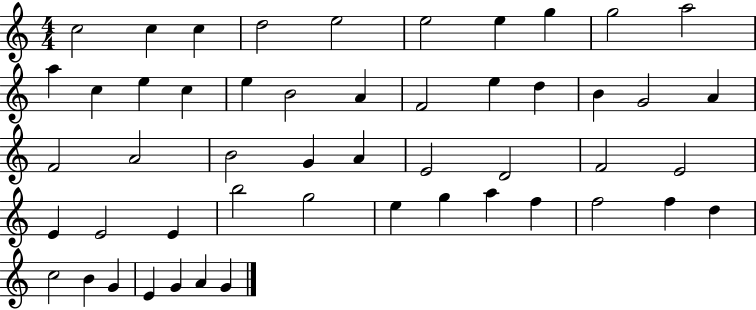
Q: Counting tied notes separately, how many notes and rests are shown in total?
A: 51